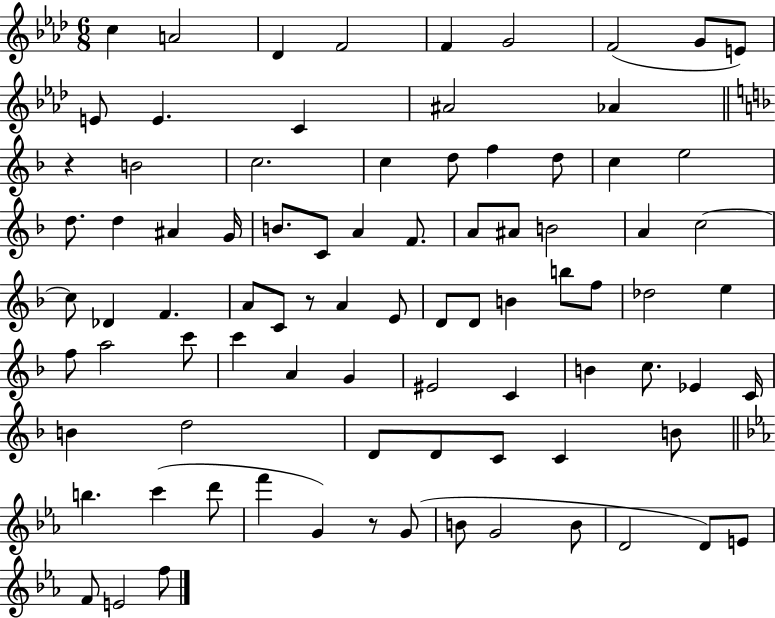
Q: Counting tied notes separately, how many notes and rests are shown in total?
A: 86